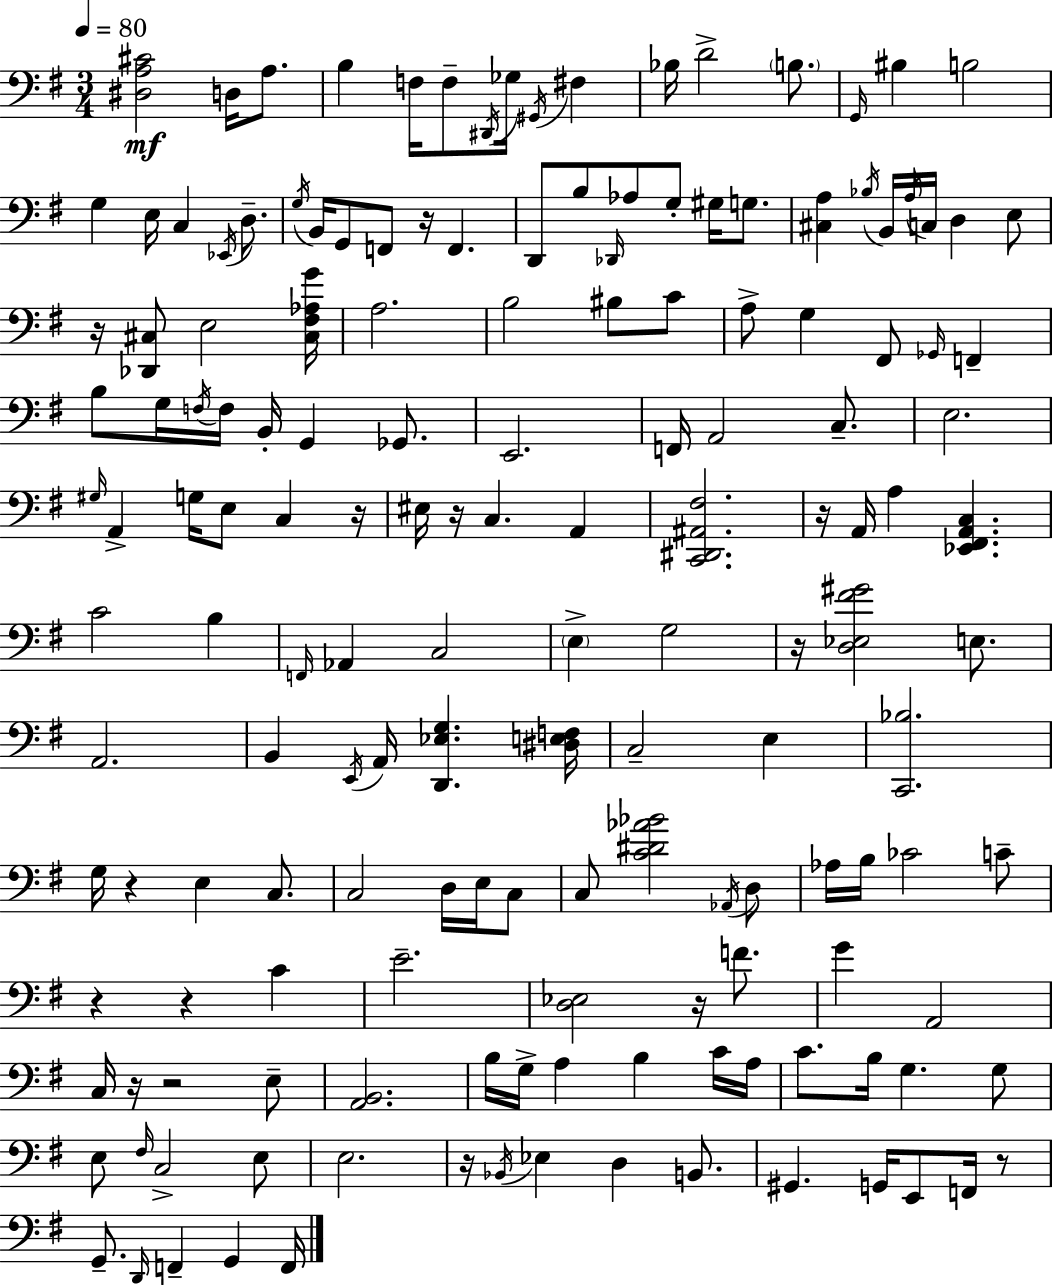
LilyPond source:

{
  \clef bass
  \numericTimeSignature
  \time 3/4
  \key e \minor
  \tempo 4 = 80
  <dis a cis'>2\mf d16 a8. | b4 f16 f8-- \acciaccatura { dis,16 } ges16 \acciaccatura { gis,16 } fis4 | bes16 d'2-> \parenthesize b8. | \grace { g,16 } bis4 b2 | \break g4 e16 c4 \acciaccatura { ees,16 } d8.-- | \acciaccatura { g16 } b,16 g,8 f,8 r16 f,4. | d,8 b8 \grace { des,16 } aes8 g8-. gis16 g8. | <cis a>4 \acciaccatura { bes16 } b,16 \acciaccatura { a16 } c16 d4 e8 | \break r16 <des, cis>8 e2 <cis fis aes g'>16 | a2. | b2 bis8 c'8 | a8-> g4 fis,8 \grace { ges,16 } f,4-- | \break b8 g16 \acciaccatura { f16 } f16 b,16-. g,4 ges,8. | e,2. | f,16 a,2 c8.-- | e2. | \break \grace { gis16 } a,4-> g16 e8 c4 r16 | eis16 r16 c4. a,4 | <c, dis, ais, fis>2. | r16 a,16 a4 <ees, fis, a, c>4. | \break c'2 b4 | \grace { f,16 } aes,4 c2 | \parenthesize e4-> g2 | r16 <d ees fis' gis'>2 e8. | \break a,2. | b,4 \acciaccatura { e,16 } a,16 <d, ees g>4. <dis e f>16 | c2-- e4 | <c, bes>2. | \break g16 r4 e4 c8. | c2 d16 e16 c8 | c8 <c' dis' aes' bes'>2 \acciaccatura { aes,16 } d8 | aes16 b16 ces'2 c'8-- | \break r4 r4 c'4 | e'2.-- | <d ees>2 r16 f'8. | g'4 a,2 | \break c16 r16 r2 e8-- | <a, b,>2. | b16 g16-> a4 b4 c'16 a16 | c'8. b16 g4. g8 | \break e8 \grace { fis16 } c2-> e8 | e2. | r16 \acciaccatura { bes,16 } ees4 d4 b,8. | gis,4. g,16 e,8 f,16 r8 | \break g,8.-- \grace { d,16 } f,4-- g,4 f,16 | \bar "|."
}